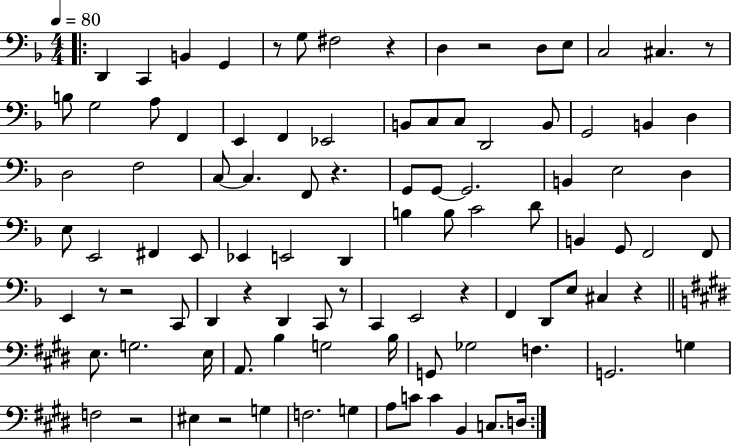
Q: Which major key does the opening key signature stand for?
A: F major